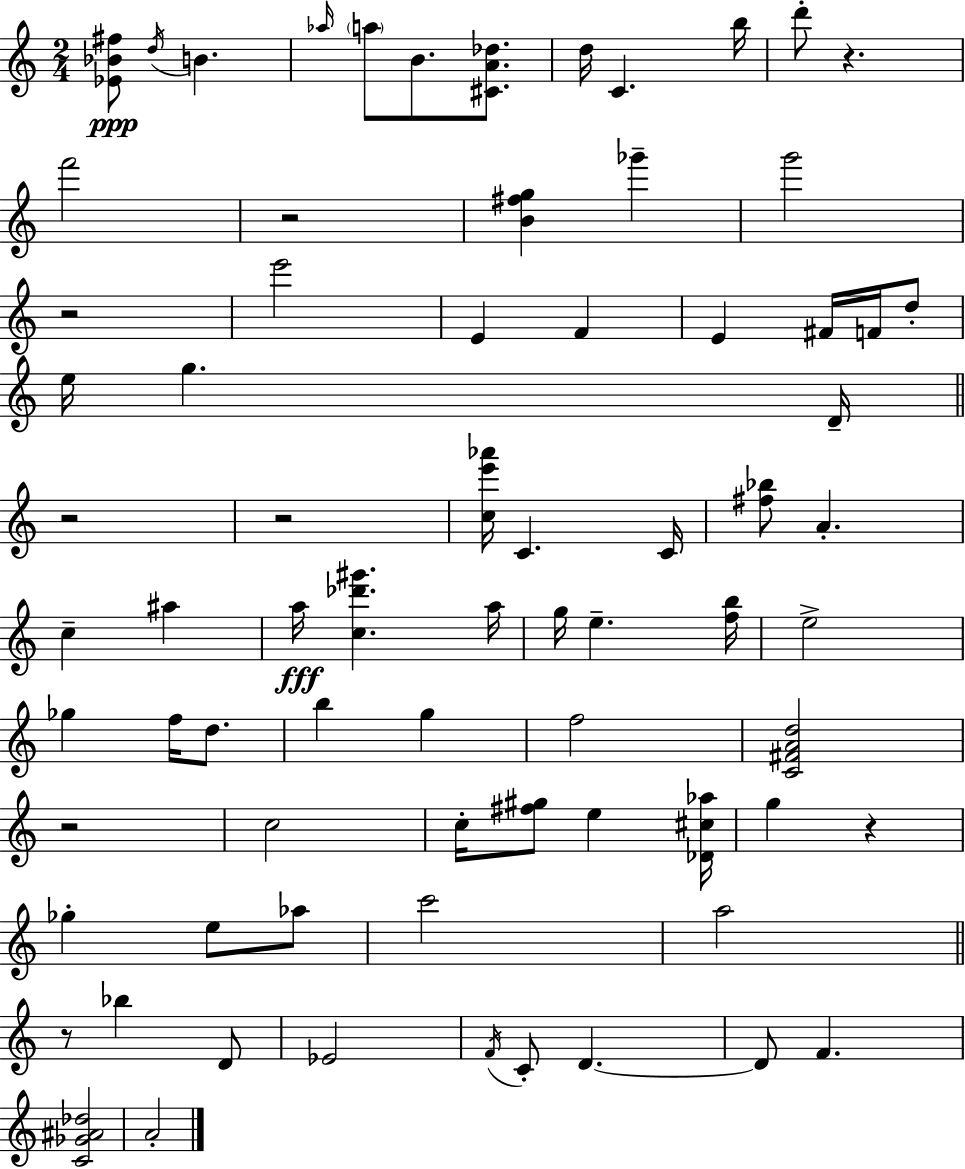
X:1
T:
M:2/4
L:1/8
K:Am
!ppp![_E_B^f] {/d/2} =B3 | {_a/2} =a B3/2 [^C=A_d]3/2 | d/2 C3 b/2 | .d' z3 |
f'4 | z4 | [B^fg]2 !tenuto!_g'2 | g'4 |
z4 | e'4 | E2 F2 | E2 ^F/2 =F/2 .d |
e/2 g3 !tenuto!D/2 ||
K:C
z4 | z4 | [ce'_a']/2 C3 C/2 | [^f_b] .A3 |
!tenuto!c2 ^a2 | !fff!a/2 [c_d'^g']3 a/2 | g/2 !tenuto!e3 [fb]/2 | !accent!e4 |
_g2 f/2 d3/2 | b2 g2 | f4 | [C^FAd]4 |
z4 | c4 | .c/2 [^f^g] e2 [_D^c_a]/2 | g2 z2 |
._g2 e _a | c'4 | a4 ||
K:Am
z _b2 D | _E4 | {/F/2} .C D3- | D F3 |
[C_G^A_d]4 | .A4 |]